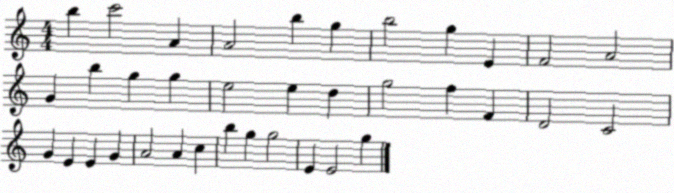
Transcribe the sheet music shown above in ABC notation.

X:1
T:
M:4/4
L:1/8
K:C
b2 c'4 A2 | A4 b2 g2 | b4 g2 E2 | F4 A4 |
G2 b2 g2 g2 | e4 e2 d2 | g4 f2 F2 | D4 C4 |
G2 E2 E2 G2 | A4 A2 c2 | b2 g2 g4 | E2 E4 g2 |]